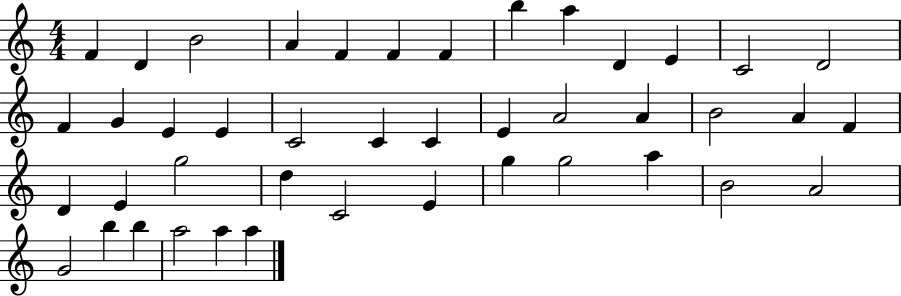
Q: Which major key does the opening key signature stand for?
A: C major